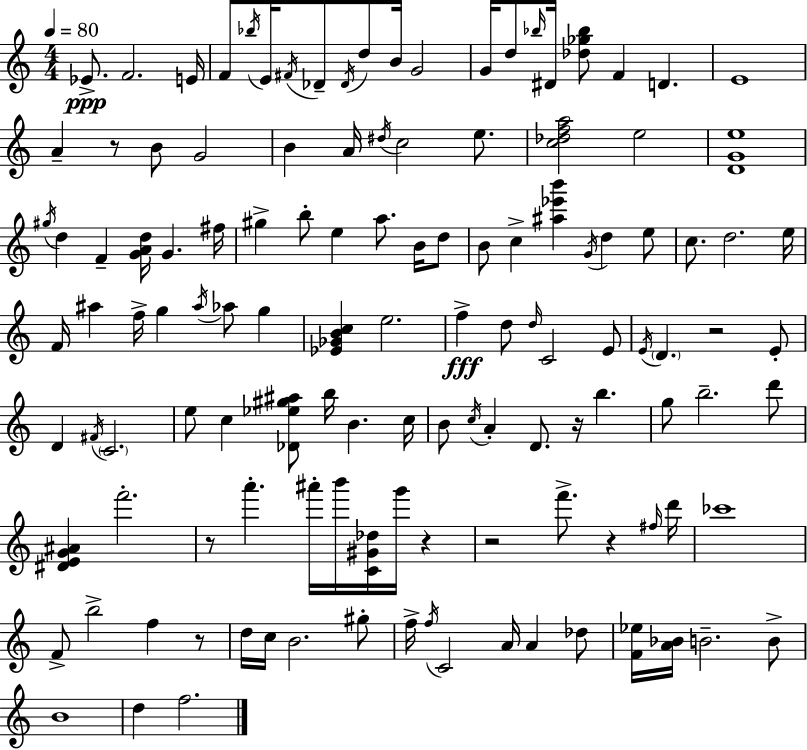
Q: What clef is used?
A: treble